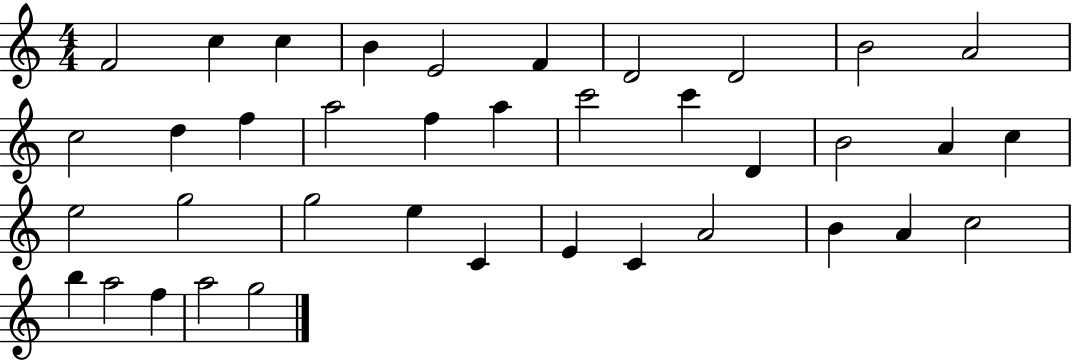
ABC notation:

X:1
T:
M:4/4
L:1/8
K:C
F4 c2 c2 | B2 E4 F2 | D4 D4 | B4 A4 |
c4 d2 f2 | a4 f2 a2 | c'4 c'2 D2 | B4 A2 c2 |
e4 g4 | g4 e2 C2 | E2 C2 A4 | B2 A2 c4 |
b2 a4 f2 | a4 g4 |]